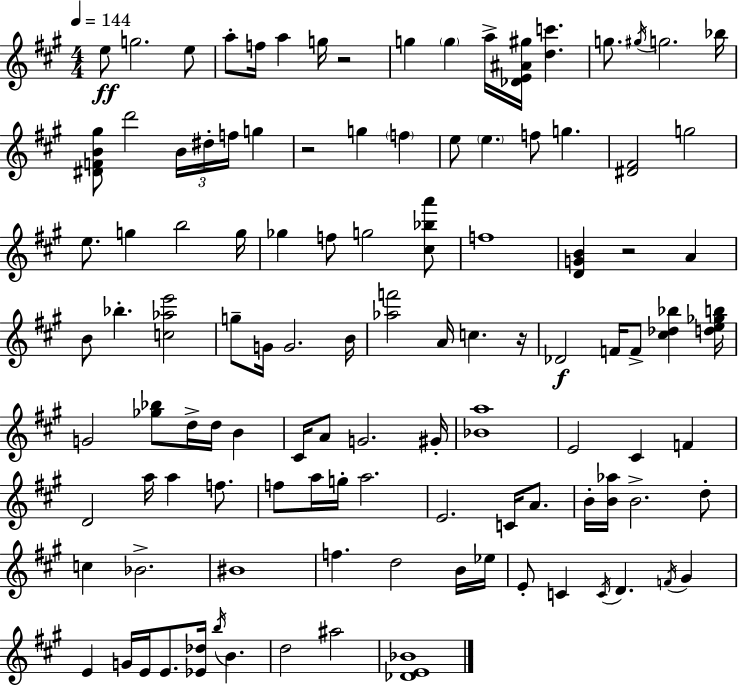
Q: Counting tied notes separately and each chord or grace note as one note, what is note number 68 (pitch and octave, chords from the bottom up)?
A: C#4